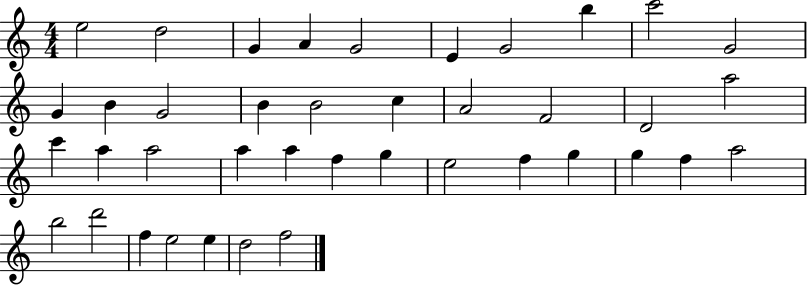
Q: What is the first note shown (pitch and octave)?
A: E5